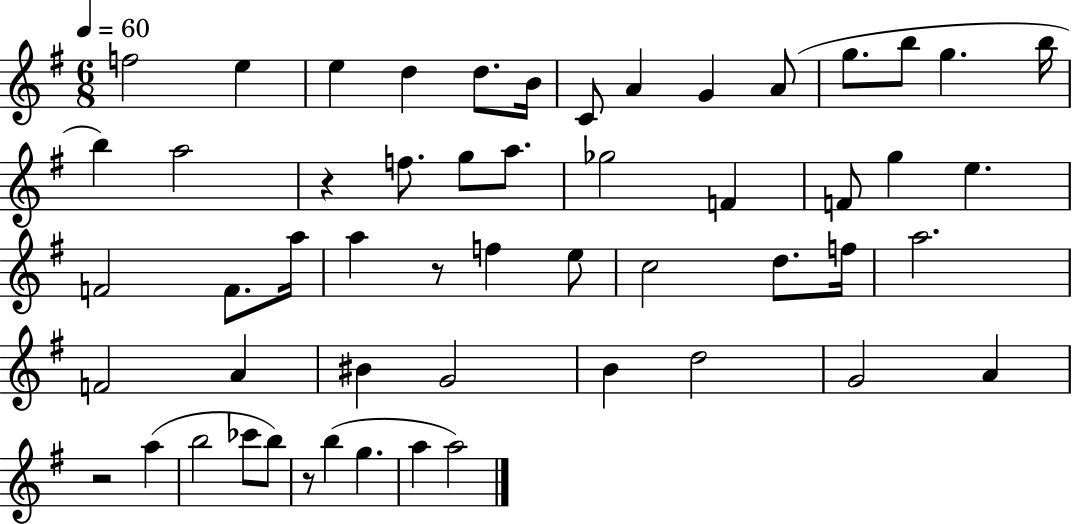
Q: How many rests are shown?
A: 4